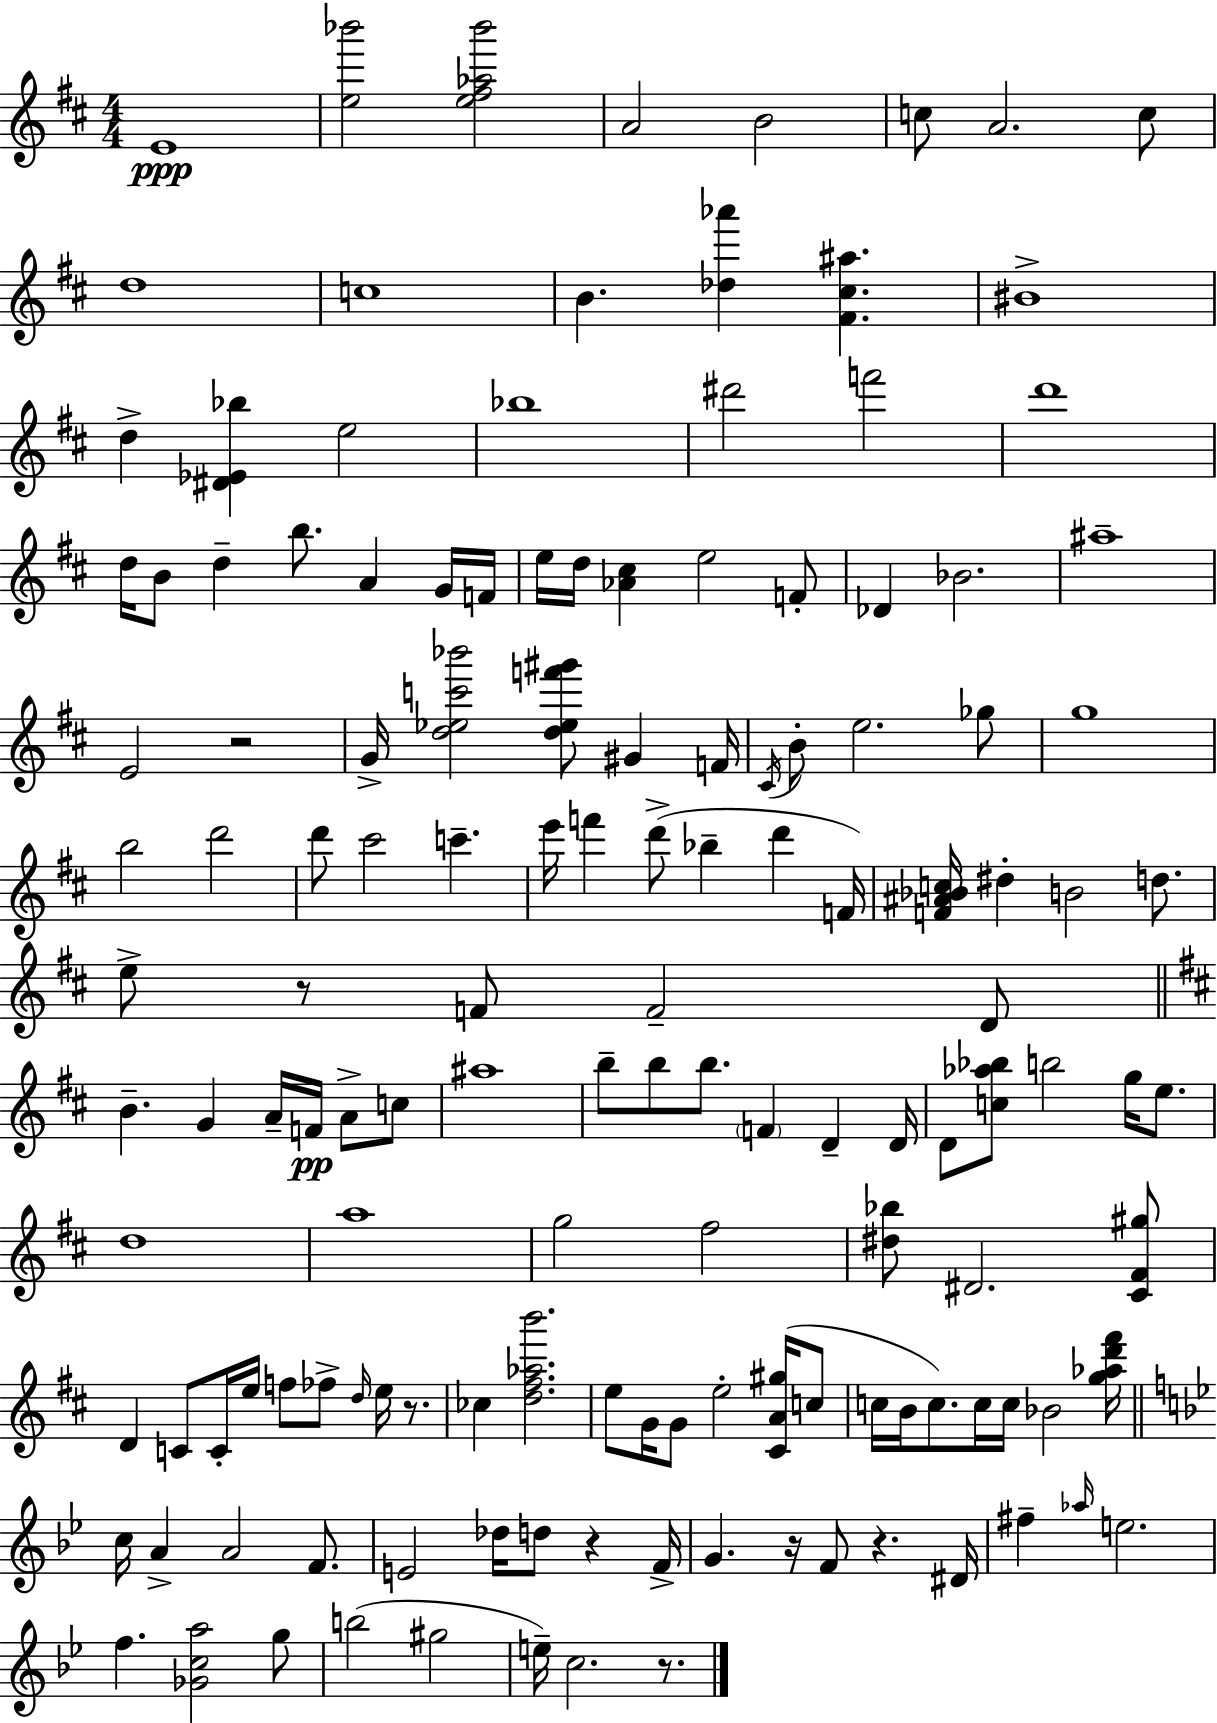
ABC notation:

X:1
T:
M:4/4
L:1/8
K:D
!ppp!E8 | [e_b']4 [ef_a_b']4 | A4 B4 | =c A6 =c |
d8 | =c8 | B3 [_d_a']2 [Fc^a]3 | !accent!^B8 |
!accent!d2 [^D_E_b]2 =e4 | _b8 | ^d'4 =f'4 | d'8 |
d/2 B !tenuto!d2 b3/2 A2 G/2 =F/2 | e/2 d/2 [_Ac]2 e4 .=F | _D2 _B6 | !tenuto!^a8 |
E4 z4 | !accent!G/2 [d_e=c'_b']4 [d_e=f'^g'] ^G2 =F/2 | {/C/2} .B e6 _g | g8 |
b4 d'4 | d' c'4 !tenuto!=c'3 | e'/2 =f'2 (!accent!d' !tenuto!_b2 d'2 =F/2) | [=F^A_B=c]/2 .^d2 =B4 =d3/2 |
!accent!e z =F !tenuto!=F4 D ||
K:Bm
!tenuto!B3 G2 !tenuto!A/2 !pp!=F/2 !accent!A =c | ^a8 | !tenuto!b b b3/2 =F2 !tenuto!D2 D/2 | D [=c_a_b] =b4 g/2 e3/2 |
d8 | a8 | g4 f4 | [^d_b] ^D6 [CF^g] |
D2 =C .=C/2 e/2 =f !accent!_f {d/2} e/2 z3/2 | _c2 [df_ab']6 | e G/2 G .e4 ([CA^g]/2 =c | =c/2 B/2 =c3/2) =c/2 =c/2 _B4 [g_ad'f']/2 ||
K:Bb
c/2 !accent!A2 A4 F3/2 | =E4 _d/2 =d z2 !accent!F/2 | G3 z/2 F z3 ^D/2 | !tenuto!^f2 {_a/2} =e6 |
f3 [_Gca]4 =g | (=b4 ^g4 | !tenuto!=e/2) c6 z3/2 |]